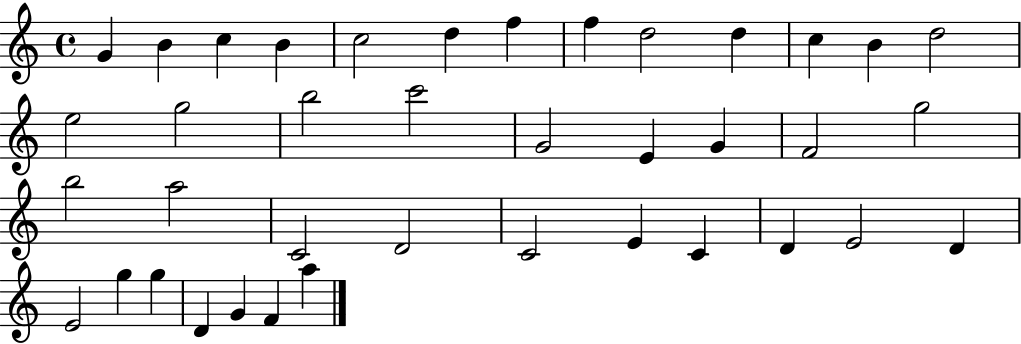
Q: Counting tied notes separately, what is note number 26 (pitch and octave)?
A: D4